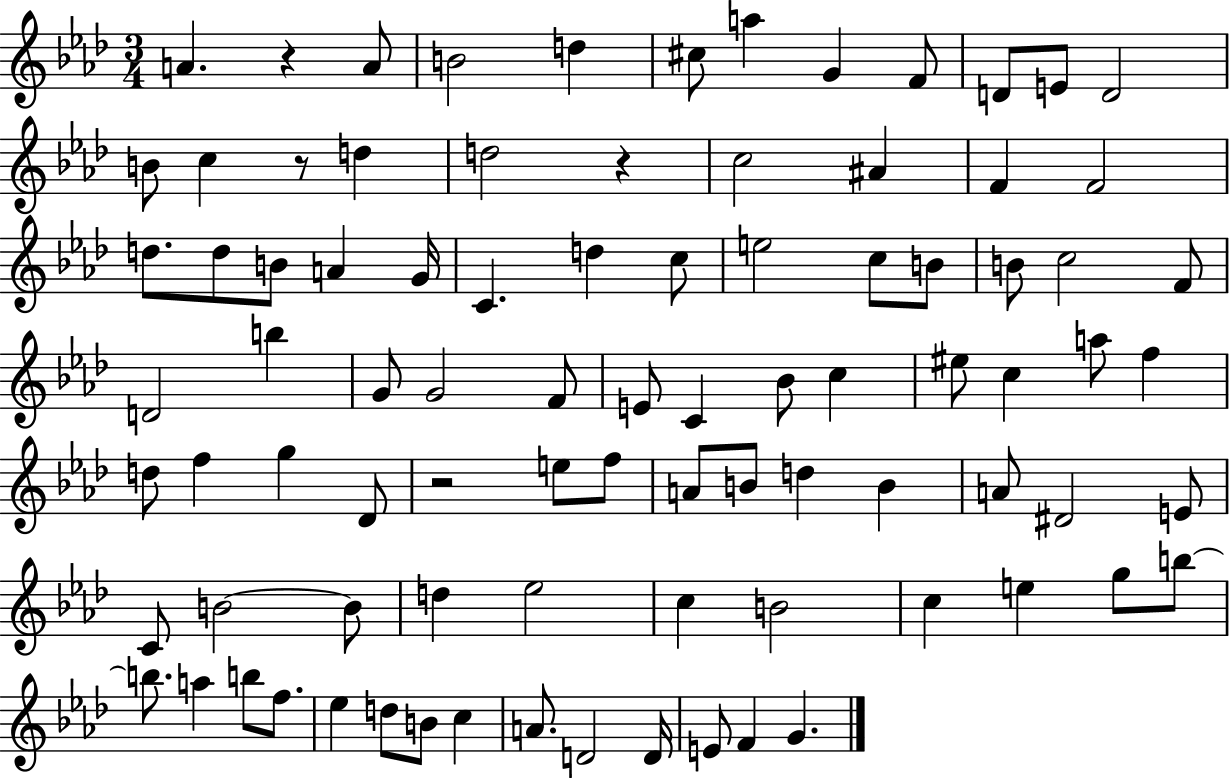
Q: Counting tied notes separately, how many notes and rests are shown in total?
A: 88